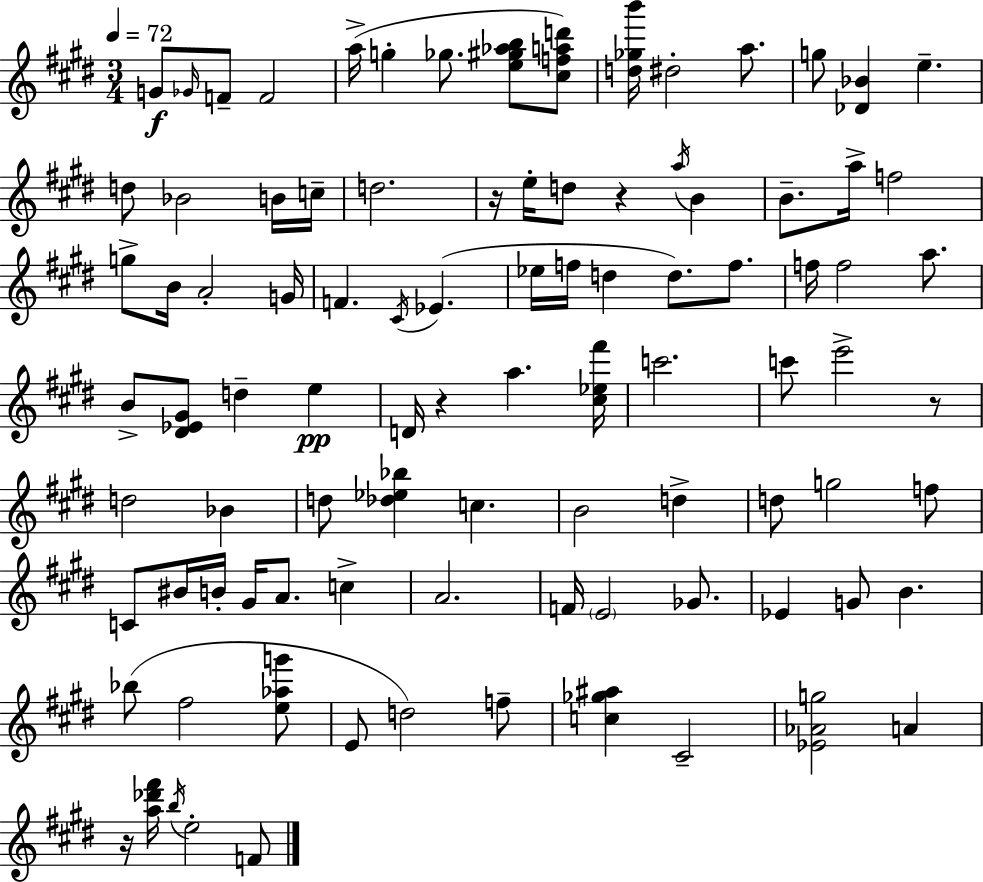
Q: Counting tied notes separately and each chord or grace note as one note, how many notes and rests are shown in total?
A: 94